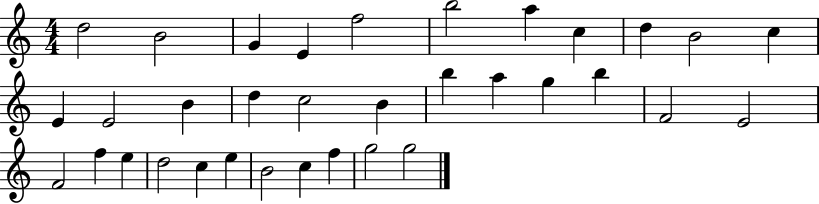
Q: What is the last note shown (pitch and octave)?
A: G5